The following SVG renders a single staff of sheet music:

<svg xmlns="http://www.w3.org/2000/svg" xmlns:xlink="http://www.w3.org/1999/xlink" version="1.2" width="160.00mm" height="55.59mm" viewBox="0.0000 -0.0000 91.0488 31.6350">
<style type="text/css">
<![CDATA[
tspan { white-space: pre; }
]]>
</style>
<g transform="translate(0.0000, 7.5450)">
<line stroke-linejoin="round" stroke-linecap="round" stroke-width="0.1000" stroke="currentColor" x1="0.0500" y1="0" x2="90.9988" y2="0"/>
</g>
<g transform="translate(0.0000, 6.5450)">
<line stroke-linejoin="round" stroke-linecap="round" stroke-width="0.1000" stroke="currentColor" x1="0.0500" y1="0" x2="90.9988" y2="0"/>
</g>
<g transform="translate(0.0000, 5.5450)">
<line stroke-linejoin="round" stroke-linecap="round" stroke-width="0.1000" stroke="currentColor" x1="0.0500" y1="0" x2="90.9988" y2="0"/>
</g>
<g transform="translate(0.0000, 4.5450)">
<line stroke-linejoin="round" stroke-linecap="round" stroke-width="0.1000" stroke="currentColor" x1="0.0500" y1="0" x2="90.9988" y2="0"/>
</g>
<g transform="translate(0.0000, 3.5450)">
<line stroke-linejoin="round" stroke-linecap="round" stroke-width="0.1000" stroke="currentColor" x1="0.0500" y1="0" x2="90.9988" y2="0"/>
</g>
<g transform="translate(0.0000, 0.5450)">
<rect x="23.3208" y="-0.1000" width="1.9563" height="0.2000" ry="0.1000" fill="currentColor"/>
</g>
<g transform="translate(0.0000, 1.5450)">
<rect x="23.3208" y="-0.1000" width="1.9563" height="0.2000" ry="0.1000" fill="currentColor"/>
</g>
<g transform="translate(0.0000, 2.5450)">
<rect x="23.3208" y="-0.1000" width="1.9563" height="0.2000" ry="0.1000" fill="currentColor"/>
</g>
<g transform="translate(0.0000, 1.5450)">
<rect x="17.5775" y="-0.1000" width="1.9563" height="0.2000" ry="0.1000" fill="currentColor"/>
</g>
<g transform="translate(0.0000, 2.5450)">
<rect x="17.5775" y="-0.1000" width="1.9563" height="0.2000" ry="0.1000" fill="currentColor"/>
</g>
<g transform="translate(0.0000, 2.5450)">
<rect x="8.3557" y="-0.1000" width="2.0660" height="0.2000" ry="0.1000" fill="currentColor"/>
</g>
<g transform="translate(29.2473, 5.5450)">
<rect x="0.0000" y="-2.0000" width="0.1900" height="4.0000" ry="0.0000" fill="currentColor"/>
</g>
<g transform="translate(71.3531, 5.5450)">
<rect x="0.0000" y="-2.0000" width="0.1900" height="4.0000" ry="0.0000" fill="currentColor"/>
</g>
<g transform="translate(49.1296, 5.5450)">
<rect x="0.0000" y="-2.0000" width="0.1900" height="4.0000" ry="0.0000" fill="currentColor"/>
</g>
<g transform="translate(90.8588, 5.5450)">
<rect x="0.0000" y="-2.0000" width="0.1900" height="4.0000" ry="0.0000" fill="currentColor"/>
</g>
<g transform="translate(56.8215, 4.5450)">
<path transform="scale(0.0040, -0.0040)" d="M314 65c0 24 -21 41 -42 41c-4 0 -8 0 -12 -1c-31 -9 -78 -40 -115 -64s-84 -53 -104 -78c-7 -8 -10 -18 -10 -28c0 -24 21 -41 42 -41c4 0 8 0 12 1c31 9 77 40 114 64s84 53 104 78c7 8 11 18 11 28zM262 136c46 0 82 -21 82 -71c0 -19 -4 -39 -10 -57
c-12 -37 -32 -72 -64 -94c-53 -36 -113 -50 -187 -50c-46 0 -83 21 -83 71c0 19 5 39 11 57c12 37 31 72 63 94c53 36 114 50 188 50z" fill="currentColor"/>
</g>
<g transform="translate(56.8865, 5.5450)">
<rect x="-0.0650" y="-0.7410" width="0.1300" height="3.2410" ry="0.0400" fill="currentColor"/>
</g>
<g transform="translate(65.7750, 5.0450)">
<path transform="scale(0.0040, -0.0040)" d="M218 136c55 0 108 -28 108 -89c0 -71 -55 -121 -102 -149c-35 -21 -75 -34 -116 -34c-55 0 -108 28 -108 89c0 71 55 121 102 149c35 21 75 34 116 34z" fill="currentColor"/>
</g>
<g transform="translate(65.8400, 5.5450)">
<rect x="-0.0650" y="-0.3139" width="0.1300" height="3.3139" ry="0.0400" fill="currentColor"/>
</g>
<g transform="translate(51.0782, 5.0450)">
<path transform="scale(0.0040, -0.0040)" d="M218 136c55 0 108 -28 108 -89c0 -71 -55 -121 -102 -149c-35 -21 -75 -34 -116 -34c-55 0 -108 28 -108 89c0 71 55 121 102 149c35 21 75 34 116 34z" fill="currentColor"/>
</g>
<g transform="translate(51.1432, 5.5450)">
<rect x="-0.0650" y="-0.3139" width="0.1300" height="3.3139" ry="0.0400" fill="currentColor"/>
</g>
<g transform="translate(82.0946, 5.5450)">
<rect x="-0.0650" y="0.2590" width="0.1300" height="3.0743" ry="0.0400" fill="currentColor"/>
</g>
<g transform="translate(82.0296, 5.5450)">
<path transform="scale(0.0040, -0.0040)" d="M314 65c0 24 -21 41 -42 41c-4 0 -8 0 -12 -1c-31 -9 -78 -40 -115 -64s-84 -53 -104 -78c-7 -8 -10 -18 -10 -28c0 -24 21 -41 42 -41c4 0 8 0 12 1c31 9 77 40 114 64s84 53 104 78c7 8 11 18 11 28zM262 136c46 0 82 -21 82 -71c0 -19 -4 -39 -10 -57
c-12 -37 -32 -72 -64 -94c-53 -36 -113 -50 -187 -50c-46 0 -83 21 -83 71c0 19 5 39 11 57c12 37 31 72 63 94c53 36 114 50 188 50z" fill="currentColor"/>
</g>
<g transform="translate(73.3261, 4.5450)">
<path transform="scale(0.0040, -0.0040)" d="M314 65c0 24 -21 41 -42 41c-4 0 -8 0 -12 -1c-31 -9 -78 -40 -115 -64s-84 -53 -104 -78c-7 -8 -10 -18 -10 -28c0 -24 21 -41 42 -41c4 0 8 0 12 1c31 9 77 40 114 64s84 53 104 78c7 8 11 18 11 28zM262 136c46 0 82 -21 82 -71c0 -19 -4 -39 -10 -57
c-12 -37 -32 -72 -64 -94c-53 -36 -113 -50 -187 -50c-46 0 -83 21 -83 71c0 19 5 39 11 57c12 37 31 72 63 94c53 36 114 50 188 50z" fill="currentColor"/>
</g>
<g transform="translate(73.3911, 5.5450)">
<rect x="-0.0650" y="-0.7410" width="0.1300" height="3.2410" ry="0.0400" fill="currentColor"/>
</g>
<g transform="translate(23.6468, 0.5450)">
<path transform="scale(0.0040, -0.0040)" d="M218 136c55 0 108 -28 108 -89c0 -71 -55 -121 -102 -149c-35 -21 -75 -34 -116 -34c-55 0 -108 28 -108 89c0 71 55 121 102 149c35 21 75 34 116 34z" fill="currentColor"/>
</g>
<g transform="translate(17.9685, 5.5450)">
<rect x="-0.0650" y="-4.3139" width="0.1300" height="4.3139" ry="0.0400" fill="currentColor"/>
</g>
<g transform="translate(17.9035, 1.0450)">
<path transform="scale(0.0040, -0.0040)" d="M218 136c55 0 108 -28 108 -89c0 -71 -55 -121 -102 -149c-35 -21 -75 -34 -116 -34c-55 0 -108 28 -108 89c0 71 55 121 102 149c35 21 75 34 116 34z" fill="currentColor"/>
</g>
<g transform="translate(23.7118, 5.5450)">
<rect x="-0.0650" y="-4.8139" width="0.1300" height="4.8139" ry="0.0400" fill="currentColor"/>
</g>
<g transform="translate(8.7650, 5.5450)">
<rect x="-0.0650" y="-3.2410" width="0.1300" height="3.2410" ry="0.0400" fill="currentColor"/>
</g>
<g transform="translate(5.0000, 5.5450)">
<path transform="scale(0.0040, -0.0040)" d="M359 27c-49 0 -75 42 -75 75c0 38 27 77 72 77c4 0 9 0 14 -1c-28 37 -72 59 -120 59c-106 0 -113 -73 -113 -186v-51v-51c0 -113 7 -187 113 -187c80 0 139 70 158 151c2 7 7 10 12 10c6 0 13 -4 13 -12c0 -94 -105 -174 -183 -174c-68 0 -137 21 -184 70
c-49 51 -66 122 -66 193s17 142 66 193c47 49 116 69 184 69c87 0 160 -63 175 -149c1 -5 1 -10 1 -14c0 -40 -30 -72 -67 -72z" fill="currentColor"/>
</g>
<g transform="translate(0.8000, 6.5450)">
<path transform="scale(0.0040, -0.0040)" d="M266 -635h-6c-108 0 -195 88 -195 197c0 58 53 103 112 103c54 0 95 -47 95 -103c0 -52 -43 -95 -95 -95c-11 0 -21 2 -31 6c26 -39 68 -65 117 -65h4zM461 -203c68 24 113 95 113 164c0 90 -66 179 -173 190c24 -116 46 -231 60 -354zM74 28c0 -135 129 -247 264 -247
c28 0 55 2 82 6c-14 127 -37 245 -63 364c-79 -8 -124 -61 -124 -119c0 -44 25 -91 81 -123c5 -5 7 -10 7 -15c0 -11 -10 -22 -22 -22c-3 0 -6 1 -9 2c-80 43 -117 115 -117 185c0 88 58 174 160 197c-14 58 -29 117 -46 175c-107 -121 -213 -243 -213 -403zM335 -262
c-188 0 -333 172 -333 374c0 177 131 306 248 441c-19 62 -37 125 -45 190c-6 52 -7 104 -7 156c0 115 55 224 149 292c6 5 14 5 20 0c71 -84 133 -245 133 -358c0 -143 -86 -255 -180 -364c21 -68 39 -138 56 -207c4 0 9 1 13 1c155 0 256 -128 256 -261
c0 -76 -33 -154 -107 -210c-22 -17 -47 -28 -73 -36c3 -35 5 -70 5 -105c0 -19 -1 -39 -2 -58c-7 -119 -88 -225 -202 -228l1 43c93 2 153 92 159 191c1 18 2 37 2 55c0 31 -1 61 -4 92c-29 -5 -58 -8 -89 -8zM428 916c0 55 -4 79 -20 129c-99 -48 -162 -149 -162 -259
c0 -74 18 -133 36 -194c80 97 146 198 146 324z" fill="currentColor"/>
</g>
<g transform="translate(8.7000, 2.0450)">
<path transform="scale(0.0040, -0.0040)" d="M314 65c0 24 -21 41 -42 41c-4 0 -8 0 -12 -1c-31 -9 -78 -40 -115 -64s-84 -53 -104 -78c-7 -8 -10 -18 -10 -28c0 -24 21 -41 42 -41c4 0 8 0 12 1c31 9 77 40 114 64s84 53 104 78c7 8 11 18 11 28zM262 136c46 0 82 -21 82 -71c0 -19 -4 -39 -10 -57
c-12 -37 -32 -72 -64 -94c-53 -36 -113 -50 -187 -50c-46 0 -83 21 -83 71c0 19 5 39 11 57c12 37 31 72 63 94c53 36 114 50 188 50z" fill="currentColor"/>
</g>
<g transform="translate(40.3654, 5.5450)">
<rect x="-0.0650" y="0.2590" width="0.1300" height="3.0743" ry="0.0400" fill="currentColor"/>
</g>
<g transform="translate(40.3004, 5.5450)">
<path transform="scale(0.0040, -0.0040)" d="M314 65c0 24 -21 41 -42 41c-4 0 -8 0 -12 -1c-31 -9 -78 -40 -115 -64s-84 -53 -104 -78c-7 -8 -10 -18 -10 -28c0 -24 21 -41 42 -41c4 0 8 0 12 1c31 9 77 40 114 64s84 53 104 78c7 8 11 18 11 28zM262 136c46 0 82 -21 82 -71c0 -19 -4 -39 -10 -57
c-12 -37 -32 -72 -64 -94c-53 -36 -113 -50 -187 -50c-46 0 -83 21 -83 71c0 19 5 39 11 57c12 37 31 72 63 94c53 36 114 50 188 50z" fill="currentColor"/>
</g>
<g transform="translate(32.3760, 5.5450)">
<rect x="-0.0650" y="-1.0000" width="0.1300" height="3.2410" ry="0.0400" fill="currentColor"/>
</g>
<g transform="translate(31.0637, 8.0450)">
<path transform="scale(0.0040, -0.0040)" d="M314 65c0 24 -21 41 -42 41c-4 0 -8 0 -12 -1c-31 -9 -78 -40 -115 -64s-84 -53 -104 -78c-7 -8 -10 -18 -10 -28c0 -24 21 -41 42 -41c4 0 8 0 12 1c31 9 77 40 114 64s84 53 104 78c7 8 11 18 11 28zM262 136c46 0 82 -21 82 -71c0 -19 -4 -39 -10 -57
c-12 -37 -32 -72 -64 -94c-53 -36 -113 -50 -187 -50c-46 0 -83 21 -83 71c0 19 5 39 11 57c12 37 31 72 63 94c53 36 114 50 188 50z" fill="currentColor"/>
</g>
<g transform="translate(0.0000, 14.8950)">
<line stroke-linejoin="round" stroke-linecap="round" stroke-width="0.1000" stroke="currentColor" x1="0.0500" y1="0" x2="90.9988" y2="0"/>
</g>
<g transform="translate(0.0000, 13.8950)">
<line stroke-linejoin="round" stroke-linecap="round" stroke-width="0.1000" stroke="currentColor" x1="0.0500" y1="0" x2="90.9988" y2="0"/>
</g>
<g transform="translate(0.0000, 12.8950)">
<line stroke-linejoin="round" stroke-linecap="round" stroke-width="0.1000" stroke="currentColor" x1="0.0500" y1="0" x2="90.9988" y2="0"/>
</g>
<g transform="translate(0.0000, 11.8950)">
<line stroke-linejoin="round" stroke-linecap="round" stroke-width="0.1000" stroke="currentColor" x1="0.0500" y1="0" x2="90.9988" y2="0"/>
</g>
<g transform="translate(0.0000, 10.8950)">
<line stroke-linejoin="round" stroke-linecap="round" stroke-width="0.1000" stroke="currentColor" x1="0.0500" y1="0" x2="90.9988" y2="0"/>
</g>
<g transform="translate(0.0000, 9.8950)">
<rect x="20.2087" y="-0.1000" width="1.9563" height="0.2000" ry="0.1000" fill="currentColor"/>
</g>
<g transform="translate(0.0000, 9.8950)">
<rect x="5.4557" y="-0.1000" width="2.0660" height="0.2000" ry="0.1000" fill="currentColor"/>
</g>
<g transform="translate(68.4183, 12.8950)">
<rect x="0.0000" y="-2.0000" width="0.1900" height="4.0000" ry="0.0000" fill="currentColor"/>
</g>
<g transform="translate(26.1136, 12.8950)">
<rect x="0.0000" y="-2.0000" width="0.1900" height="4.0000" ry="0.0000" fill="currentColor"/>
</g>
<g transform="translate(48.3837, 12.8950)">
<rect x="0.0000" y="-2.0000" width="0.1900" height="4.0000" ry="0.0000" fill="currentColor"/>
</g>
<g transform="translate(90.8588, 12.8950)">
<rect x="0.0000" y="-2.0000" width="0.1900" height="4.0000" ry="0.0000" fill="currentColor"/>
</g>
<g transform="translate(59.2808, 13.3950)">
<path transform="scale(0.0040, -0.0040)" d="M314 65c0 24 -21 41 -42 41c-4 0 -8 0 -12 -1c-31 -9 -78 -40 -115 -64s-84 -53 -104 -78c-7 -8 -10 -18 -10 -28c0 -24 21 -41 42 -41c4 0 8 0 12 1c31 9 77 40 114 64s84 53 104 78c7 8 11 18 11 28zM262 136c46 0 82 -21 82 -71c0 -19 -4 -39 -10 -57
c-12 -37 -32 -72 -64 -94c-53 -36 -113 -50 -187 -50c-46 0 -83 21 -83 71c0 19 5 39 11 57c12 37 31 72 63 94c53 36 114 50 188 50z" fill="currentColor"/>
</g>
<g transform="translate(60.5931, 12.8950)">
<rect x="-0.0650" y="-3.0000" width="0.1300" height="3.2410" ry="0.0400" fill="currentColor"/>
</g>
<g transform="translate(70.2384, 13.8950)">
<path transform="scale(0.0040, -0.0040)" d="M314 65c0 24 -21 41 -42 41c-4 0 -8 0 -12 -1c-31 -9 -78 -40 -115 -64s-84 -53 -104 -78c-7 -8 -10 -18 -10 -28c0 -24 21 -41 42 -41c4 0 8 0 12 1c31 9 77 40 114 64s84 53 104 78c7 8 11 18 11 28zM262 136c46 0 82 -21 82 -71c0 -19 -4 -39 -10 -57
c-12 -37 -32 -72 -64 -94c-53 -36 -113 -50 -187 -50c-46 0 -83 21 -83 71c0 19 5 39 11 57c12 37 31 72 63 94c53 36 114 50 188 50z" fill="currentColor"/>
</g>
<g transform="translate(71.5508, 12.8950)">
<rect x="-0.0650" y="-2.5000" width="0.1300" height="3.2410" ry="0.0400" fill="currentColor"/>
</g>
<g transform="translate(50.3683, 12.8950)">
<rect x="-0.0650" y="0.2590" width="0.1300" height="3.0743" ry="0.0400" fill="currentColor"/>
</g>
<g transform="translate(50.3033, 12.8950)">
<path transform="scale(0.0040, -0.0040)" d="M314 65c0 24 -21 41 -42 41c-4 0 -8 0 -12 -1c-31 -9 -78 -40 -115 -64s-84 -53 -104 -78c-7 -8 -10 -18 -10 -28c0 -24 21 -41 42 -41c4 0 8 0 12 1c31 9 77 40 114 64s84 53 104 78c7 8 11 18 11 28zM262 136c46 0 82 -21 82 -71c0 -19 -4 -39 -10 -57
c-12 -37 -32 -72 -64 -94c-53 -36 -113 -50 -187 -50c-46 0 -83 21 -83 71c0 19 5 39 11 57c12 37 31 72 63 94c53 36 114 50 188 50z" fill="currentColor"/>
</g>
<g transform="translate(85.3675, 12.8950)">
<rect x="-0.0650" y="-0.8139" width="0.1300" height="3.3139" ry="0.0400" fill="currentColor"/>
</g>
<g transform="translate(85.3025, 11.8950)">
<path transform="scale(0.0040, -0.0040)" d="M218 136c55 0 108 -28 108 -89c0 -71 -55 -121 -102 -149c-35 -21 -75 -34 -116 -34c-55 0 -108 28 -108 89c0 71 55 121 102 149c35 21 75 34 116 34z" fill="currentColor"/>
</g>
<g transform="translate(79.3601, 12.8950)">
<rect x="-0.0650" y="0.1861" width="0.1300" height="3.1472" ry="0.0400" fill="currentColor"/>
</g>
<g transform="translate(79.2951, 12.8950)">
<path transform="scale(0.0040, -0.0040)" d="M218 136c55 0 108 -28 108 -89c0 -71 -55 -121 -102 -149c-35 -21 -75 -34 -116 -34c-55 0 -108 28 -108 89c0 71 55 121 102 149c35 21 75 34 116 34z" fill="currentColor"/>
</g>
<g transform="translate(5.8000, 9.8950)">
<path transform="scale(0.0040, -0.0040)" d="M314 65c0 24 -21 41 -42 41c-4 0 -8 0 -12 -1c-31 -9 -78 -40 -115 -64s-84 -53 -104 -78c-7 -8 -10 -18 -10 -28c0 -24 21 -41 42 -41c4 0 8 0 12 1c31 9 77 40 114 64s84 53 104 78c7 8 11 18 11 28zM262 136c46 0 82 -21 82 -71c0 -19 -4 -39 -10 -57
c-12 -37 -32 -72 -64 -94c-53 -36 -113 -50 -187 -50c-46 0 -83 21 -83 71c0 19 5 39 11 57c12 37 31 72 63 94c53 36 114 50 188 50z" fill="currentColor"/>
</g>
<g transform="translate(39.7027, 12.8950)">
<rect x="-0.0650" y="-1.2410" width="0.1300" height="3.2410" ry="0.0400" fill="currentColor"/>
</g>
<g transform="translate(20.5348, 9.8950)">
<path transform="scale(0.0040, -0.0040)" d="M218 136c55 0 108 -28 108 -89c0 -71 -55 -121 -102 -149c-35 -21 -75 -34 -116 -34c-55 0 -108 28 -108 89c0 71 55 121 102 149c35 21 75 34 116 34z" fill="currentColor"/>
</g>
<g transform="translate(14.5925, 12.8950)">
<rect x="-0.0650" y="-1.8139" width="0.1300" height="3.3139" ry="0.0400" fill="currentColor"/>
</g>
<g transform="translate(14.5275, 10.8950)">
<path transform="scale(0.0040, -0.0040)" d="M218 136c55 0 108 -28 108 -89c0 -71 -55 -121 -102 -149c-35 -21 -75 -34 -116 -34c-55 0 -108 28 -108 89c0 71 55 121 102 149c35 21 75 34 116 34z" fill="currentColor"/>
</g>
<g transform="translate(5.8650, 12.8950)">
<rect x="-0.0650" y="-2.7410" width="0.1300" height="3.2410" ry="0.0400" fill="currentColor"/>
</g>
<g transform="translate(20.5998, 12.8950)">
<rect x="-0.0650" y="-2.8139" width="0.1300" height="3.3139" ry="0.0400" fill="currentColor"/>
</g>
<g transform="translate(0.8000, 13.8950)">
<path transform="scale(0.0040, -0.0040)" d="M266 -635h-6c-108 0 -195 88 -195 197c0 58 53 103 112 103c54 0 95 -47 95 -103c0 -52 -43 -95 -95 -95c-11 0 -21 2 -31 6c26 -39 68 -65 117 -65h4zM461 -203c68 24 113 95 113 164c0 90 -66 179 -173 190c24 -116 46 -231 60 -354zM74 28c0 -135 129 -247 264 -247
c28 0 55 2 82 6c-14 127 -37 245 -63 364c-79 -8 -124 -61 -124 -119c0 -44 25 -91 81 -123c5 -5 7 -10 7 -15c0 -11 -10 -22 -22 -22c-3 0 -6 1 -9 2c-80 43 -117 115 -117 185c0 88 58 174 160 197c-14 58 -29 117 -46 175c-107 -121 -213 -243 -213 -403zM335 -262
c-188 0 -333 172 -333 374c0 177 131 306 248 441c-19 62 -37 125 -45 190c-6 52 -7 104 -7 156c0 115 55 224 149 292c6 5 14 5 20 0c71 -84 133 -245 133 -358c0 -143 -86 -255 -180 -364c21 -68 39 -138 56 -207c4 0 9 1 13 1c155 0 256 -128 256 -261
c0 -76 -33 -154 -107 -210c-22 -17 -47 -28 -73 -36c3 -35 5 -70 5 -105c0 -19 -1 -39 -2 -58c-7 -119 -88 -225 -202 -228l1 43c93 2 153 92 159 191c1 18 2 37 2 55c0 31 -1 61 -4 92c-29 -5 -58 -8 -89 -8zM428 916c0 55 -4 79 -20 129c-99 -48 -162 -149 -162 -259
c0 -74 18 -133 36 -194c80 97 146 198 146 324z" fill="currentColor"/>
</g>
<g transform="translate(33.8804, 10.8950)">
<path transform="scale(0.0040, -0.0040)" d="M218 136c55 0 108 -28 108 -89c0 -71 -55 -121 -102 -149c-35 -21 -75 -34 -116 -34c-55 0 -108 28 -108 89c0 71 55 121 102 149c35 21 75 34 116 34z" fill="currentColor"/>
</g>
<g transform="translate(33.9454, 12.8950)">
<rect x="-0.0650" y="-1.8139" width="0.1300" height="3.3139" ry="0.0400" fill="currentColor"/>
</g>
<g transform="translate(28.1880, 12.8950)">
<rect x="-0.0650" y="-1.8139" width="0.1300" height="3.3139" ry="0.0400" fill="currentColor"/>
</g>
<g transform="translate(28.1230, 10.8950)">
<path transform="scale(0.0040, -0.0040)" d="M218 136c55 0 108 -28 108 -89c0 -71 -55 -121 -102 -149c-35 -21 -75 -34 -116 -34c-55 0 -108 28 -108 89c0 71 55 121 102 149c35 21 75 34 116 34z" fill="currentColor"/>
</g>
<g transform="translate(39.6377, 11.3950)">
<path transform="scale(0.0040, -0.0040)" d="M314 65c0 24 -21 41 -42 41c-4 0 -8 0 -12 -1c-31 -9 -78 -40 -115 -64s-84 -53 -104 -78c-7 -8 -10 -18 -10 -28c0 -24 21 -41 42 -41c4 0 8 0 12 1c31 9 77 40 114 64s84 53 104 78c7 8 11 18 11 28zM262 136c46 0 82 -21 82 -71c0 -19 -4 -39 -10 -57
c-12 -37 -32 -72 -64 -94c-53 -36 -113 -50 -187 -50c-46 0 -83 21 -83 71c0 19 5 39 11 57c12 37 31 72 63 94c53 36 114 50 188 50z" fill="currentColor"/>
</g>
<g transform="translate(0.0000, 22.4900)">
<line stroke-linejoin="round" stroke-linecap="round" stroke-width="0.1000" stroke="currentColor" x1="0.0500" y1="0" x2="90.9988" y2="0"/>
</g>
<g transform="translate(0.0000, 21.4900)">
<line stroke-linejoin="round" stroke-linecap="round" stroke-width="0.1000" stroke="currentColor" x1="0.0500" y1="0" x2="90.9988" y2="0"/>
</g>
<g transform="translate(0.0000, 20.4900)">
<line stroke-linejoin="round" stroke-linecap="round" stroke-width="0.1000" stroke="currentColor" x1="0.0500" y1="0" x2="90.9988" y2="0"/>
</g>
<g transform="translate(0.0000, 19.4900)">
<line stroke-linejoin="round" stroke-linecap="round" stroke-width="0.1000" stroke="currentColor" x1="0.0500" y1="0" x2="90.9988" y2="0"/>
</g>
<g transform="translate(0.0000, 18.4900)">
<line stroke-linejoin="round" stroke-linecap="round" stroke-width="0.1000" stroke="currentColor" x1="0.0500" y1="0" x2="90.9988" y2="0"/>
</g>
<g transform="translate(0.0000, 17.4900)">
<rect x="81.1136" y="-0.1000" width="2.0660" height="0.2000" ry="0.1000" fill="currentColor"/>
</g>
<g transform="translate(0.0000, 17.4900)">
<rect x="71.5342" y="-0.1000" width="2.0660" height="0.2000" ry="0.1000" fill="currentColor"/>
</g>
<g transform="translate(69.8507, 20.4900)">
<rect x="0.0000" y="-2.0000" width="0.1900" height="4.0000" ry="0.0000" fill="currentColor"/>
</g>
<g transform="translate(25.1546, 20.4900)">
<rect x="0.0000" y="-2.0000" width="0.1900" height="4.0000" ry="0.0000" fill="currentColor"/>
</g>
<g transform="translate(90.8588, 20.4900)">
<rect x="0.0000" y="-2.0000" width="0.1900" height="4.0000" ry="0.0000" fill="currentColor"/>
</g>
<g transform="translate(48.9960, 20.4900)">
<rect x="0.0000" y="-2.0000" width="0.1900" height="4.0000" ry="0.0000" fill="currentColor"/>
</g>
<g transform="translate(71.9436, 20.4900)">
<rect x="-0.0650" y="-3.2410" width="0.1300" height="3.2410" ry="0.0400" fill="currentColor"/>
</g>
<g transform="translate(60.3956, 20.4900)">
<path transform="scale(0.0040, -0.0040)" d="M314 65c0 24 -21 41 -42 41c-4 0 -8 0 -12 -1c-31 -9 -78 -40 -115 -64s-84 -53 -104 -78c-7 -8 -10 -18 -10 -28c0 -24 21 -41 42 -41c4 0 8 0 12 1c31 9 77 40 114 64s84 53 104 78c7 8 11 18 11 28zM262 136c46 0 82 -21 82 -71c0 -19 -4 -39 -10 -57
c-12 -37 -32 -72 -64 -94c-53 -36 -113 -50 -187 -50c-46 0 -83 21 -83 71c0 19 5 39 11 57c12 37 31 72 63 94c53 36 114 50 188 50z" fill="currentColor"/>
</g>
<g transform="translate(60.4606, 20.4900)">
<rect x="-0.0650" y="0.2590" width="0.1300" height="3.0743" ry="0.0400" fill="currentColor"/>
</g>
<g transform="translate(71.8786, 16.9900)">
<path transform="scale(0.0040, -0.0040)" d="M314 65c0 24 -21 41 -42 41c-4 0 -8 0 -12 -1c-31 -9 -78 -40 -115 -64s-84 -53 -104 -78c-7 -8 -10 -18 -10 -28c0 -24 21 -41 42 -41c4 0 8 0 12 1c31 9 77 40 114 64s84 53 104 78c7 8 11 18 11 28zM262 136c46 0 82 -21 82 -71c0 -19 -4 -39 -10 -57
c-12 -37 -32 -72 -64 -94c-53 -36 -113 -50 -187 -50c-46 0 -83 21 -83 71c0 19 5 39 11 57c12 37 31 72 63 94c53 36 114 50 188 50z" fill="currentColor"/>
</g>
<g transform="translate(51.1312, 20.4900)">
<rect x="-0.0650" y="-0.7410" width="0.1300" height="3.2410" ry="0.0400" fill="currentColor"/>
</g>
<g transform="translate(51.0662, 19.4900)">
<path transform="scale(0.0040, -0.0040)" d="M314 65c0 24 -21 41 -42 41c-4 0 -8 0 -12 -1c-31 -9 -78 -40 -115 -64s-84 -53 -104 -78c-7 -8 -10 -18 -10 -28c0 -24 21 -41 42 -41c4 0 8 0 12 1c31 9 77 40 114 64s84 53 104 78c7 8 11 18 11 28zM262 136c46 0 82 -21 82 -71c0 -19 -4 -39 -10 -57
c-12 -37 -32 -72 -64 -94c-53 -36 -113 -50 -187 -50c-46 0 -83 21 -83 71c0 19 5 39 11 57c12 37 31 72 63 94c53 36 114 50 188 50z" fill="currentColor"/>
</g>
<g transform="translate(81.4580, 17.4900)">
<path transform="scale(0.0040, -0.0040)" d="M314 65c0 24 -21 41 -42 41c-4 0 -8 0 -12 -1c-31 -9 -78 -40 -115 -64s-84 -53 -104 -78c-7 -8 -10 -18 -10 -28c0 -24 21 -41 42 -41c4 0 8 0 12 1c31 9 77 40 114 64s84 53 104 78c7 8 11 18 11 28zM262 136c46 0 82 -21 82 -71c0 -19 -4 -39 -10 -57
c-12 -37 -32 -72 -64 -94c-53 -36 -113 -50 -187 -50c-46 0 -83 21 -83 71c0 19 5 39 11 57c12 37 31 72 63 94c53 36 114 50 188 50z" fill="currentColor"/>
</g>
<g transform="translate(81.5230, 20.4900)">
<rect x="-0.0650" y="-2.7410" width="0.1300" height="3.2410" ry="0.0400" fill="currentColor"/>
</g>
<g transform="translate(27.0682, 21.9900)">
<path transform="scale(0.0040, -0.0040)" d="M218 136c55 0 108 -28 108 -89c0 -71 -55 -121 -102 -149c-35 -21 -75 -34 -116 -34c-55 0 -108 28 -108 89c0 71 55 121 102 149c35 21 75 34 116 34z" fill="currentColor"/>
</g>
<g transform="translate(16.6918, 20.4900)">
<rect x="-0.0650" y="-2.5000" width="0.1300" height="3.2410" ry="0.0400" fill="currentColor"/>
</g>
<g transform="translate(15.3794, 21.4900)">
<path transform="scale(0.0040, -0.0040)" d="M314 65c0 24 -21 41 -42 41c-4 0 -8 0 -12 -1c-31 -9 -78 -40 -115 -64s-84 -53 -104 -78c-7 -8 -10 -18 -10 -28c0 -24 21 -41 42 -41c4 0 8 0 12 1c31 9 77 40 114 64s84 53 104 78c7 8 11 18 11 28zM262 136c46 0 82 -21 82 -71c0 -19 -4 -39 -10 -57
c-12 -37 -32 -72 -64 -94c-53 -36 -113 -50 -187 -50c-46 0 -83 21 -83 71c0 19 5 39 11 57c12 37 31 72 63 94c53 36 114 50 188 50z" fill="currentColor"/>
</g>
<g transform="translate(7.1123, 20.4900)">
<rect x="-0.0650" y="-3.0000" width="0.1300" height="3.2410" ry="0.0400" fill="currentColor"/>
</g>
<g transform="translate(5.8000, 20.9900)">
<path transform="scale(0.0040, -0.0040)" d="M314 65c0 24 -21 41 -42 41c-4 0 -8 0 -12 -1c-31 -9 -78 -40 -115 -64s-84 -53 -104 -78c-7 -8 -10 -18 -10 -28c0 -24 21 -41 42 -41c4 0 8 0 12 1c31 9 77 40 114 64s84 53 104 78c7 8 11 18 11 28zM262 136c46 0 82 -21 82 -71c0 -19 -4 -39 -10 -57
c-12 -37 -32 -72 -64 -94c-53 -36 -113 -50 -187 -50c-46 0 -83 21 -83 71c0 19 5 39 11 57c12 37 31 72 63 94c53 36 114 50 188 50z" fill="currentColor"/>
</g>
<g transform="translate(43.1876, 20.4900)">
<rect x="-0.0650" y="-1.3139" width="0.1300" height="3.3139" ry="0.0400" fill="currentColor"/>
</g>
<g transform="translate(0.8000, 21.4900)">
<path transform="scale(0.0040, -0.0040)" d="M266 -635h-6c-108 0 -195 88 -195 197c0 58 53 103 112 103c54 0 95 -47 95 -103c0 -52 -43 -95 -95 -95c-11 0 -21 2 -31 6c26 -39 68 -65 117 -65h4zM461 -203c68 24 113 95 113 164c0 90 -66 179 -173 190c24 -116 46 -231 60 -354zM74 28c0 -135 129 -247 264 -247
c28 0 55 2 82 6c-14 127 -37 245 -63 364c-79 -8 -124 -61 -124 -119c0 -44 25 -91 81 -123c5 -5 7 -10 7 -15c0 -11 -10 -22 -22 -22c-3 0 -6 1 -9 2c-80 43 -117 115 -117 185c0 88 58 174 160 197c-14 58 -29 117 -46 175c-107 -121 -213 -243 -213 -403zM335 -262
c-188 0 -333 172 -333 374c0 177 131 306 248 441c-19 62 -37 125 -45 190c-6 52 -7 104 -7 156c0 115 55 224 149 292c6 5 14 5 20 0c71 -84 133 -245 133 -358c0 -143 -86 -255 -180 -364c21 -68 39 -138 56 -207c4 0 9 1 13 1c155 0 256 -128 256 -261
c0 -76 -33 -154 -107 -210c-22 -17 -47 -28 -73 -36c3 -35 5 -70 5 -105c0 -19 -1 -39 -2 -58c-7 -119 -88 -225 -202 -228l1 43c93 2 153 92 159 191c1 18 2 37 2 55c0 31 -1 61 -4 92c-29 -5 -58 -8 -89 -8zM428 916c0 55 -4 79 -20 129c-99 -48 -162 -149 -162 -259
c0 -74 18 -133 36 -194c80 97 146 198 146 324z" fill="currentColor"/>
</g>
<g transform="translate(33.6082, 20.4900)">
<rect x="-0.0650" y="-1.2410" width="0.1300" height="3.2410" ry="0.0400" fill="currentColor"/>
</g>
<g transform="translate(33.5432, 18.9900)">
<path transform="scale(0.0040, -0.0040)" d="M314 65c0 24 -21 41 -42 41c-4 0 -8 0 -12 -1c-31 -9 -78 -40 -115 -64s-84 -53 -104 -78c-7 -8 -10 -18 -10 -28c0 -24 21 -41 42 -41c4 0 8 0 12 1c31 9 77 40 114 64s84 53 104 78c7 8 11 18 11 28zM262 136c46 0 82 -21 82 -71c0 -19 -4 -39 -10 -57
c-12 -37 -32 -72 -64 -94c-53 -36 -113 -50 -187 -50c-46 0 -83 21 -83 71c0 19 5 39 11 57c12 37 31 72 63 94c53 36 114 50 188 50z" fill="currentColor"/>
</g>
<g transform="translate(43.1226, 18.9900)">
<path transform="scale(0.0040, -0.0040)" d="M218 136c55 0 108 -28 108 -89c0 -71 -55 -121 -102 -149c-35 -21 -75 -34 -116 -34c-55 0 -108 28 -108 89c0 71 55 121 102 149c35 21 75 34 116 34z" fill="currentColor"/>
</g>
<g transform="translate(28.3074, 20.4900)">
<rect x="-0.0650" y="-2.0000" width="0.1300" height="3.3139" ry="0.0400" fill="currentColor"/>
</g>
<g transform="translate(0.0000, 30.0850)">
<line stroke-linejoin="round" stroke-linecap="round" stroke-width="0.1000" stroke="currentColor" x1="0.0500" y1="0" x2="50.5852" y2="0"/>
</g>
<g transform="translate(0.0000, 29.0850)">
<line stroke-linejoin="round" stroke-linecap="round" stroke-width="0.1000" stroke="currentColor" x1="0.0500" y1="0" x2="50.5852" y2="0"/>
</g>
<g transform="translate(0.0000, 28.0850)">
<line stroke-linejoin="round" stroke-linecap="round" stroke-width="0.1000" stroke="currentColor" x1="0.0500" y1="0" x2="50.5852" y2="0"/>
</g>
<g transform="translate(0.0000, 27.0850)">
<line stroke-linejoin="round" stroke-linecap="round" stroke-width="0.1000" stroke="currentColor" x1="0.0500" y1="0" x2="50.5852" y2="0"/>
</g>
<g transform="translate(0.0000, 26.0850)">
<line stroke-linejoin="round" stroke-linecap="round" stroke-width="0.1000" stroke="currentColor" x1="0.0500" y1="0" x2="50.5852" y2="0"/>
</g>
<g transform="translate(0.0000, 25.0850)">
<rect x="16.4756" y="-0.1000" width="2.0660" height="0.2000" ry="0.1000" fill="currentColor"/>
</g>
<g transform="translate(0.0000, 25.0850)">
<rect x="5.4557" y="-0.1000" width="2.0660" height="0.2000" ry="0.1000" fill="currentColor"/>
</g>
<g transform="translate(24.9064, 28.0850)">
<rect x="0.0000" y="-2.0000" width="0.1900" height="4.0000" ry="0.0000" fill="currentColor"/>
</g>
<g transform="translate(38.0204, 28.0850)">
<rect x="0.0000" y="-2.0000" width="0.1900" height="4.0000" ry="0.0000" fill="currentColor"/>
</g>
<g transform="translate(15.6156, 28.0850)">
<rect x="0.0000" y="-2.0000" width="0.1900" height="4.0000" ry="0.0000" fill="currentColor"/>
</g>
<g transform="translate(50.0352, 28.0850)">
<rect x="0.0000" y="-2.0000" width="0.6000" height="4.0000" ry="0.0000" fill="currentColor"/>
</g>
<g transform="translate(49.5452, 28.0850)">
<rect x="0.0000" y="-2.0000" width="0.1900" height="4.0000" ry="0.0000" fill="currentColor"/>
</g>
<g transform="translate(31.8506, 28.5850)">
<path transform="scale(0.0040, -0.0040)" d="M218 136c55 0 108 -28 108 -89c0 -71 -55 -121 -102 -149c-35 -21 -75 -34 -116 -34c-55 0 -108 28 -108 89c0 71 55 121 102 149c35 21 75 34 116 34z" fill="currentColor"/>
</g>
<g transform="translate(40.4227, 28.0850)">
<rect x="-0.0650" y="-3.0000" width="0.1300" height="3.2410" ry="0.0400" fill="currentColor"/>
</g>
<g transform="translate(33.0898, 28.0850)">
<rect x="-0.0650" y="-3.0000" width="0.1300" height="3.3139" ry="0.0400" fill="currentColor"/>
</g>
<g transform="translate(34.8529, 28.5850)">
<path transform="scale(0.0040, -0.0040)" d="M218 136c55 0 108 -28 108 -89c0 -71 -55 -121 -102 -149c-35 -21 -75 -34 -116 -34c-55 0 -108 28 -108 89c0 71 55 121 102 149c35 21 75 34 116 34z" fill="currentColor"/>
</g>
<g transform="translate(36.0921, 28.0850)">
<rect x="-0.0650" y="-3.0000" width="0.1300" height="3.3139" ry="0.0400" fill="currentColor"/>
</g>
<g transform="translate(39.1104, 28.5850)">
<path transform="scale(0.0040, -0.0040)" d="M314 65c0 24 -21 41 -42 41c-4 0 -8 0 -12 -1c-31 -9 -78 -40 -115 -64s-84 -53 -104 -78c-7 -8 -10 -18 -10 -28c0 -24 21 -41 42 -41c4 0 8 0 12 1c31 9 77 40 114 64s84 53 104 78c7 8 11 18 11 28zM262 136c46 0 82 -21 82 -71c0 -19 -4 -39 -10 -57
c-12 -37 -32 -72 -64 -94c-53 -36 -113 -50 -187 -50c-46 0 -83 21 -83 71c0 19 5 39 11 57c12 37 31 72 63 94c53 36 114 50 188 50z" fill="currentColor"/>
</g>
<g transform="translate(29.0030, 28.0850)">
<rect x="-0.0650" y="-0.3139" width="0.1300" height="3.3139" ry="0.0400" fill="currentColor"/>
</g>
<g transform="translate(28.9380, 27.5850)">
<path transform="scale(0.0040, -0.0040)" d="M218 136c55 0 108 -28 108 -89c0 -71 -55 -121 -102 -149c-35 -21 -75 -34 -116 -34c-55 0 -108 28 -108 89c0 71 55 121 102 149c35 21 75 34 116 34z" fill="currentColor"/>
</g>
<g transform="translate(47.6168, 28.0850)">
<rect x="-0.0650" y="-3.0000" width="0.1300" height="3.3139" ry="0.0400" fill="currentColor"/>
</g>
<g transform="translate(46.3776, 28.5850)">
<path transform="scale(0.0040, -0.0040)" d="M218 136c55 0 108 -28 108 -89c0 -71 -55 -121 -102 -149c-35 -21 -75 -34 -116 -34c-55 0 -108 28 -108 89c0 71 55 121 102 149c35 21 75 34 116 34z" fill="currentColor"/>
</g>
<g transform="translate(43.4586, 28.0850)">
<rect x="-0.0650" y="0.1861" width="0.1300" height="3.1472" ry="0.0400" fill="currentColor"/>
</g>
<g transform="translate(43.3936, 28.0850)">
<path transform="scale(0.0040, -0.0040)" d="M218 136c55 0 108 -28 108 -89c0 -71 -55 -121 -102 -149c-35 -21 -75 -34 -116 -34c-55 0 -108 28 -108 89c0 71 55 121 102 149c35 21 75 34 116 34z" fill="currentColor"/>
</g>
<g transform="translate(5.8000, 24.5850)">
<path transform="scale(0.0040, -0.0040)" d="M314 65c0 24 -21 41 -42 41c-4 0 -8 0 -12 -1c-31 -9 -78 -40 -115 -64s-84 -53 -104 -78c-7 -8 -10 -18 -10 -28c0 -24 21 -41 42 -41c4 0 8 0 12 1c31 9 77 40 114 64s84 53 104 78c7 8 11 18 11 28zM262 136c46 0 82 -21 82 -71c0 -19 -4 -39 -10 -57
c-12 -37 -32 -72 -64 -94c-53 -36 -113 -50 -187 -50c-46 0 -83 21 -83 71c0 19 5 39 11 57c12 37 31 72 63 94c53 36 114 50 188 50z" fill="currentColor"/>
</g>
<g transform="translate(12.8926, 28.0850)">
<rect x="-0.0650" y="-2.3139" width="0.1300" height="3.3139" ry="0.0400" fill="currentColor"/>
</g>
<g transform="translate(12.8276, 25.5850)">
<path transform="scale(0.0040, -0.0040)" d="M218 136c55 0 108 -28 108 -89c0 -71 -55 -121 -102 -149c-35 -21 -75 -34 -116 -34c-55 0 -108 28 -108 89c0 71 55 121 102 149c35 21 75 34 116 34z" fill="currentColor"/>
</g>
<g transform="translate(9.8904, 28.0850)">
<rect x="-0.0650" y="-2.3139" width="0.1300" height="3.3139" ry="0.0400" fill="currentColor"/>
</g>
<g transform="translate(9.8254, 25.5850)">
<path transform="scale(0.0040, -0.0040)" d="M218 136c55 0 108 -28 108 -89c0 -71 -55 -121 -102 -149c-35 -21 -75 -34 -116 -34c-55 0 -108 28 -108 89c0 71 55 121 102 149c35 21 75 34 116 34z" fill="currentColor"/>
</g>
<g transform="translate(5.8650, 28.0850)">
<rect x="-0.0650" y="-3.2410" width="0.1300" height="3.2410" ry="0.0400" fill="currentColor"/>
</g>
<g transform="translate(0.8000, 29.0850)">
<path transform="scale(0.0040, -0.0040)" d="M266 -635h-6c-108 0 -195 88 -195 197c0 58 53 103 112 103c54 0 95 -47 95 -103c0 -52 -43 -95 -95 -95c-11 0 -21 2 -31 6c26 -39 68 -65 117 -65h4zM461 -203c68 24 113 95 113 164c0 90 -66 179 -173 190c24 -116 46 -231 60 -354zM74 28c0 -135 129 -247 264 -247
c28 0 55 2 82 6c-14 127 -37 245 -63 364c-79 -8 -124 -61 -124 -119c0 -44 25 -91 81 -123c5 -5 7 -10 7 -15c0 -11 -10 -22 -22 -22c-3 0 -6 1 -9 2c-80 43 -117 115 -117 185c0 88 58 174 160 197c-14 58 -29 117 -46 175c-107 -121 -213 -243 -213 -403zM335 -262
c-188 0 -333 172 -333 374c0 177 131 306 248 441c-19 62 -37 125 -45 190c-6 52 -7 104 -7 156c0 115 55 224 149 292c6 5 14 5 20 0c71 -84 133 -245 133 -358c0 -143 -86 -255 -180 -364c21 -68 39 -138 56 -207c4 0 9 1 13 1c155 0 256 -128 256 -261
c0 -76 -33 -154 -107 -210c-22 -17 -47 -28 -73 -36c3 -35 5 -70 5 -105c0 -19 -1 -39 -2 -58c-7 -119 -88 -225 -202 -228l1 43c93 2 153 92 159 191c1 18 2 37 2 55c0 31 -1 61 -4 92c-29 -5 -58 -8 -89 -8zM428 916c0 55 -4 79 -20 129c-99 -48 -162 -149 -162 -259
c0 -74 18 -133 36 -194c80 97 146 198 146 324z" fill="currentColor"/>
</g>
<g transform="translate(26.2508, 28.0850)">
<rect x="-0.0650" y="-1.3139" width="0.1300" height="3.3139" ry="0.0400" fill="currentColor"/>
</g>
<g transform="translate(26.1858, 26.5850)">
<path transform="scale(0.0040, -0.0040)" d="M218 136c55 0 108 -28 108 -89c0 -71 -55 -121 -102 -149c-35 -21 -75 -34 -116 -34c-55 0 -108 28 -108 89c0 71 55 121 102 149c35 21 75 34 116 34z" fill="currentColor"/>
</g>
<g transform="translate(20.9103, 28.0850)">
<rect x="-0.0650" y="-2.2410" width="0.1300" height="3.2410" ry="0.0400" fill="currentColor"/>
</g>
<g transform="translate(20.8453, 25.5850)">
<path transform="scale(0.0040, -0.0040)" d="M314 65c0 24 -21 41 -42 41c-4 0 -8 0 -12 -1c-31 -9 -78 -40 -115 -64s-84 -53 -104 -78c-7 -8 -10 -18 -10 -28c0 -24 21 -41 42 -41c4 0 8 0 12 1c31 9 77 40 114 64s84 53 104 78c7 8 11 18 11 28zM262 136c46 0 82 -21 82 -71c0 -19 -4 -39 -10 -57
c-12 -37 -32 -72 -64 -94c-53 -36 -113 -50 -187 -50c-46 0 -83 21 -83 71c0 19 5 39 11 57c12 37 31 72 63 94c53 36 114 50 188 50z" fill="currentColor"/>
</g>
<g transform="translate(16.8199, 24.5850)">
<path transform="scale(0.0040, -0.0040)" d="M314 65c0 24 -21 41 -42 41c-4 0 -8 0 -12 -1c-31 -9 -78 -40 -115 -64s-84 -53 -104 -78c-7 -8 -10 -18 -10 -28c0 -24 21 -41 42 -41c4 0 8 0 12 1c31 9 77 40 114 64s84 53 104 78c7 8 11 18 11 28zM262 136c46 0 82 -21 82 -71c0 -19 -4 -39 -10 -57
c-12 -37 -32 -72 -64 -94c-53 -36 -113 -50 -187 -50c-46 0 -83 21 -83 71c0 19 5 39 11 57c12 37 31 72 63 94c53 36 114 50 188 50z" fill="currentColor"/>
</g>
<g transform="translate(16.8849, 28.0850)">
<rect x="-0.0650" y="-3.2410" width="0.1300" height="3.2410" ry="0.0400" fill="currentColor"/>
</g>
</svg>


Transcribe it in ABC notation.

X:1
T:
M:C
L:1/8
K:C
b4 d'2 e'2 | D4 B4 | c2 d4 c2 | d4 B4 |
a4 f2 a2 | f2 f2 e4 | B4 A4 | G4 B2 d2 |
A4 G4 | F2 e4 e2 | d4 B4 | b4 a4 |
b4 g2 g2 | b4 g4 | e2 c2 A2 A2 | A4 B2 A2 |]